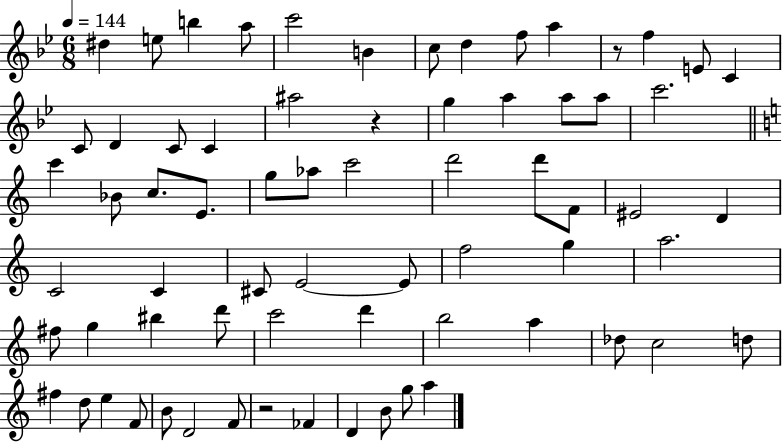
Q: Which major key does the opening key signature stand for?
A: Bb major